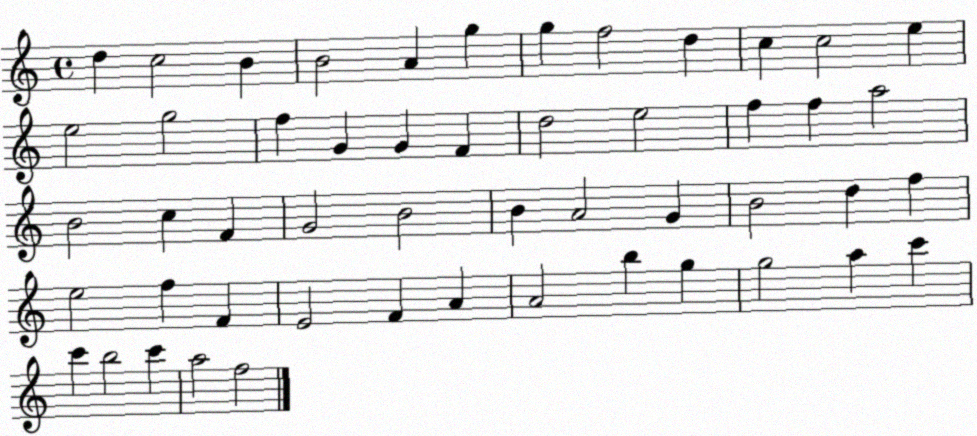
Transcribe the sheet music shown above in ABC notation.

X:1
T:
M:C
L:1/8
K:C
d2 c4 B2 | B4 A2 g2 | g2 f4 d2 | c2 c4 e2 |
e4 g4 | f2 G2 G2 F2 | d4 e4 | f2 f2 a4 |
B4 c2 F2 | G4 B4 | B2 A4 G2 | B4 d2 f2 |
e4 f2 F2 | E4 F2 A2 | A4 b2 g2 | g4 a2 c'2 |
c'2 b4 c'2 | a4 f4 |]